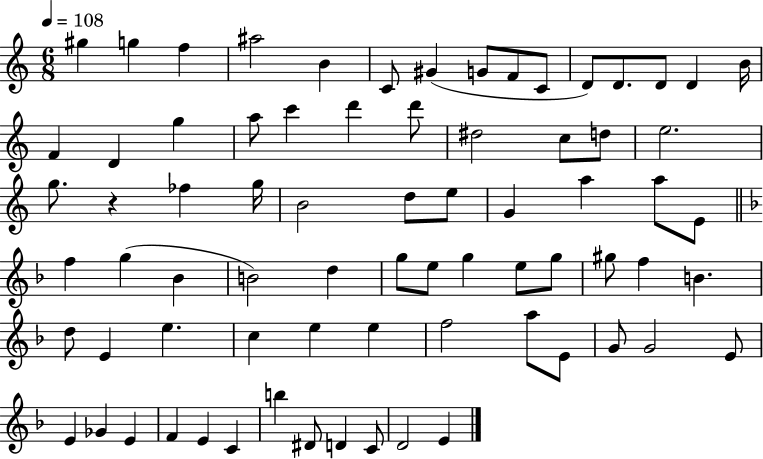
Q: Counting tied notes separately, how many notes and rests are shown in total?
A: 74